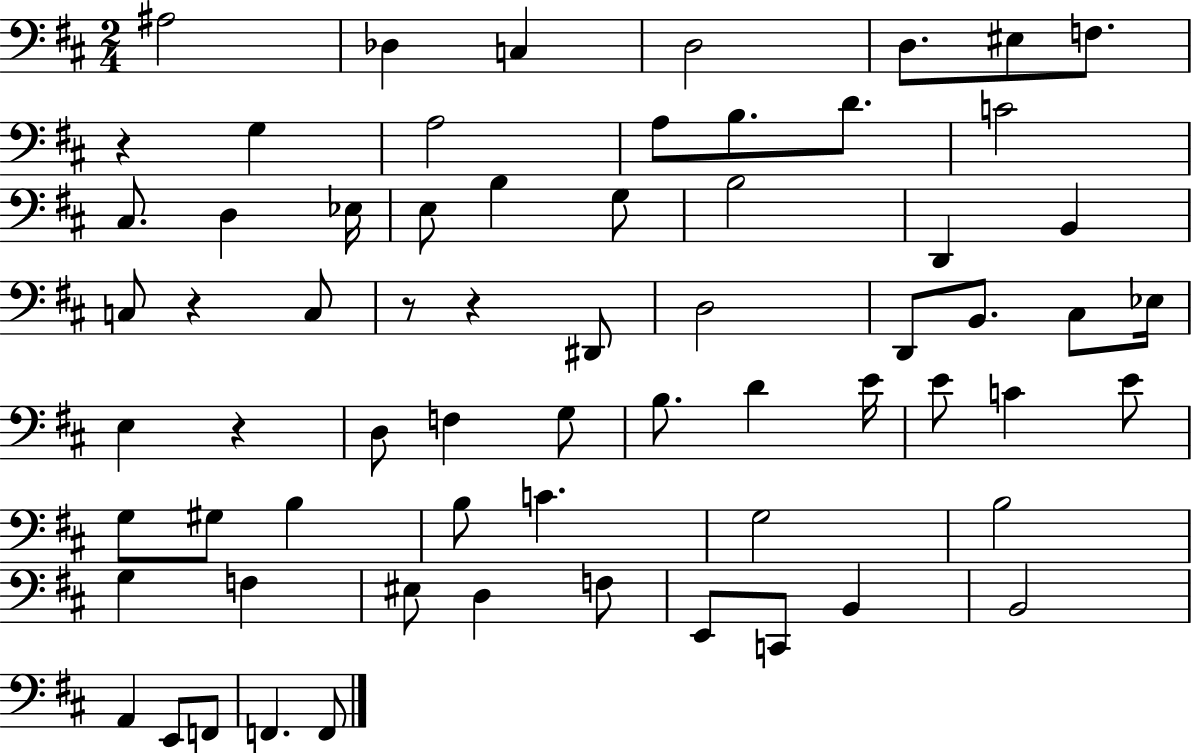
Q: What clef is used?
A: bass